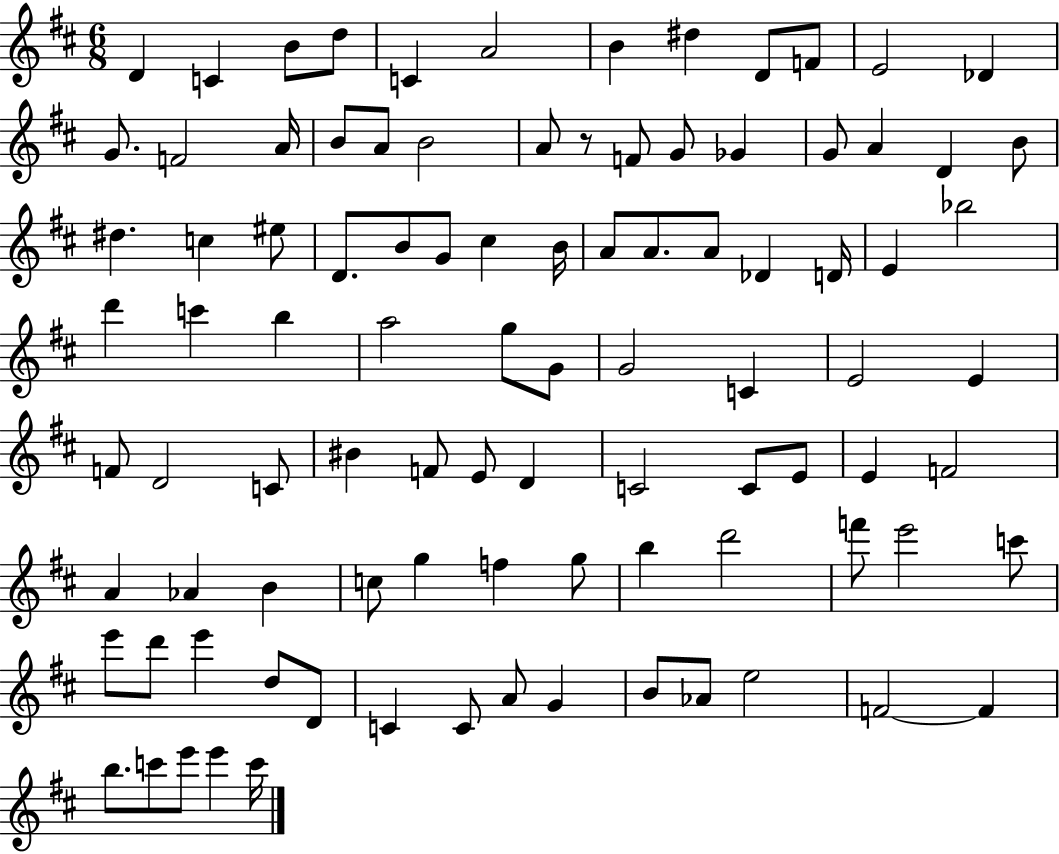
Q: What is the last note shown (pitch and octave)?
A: C6